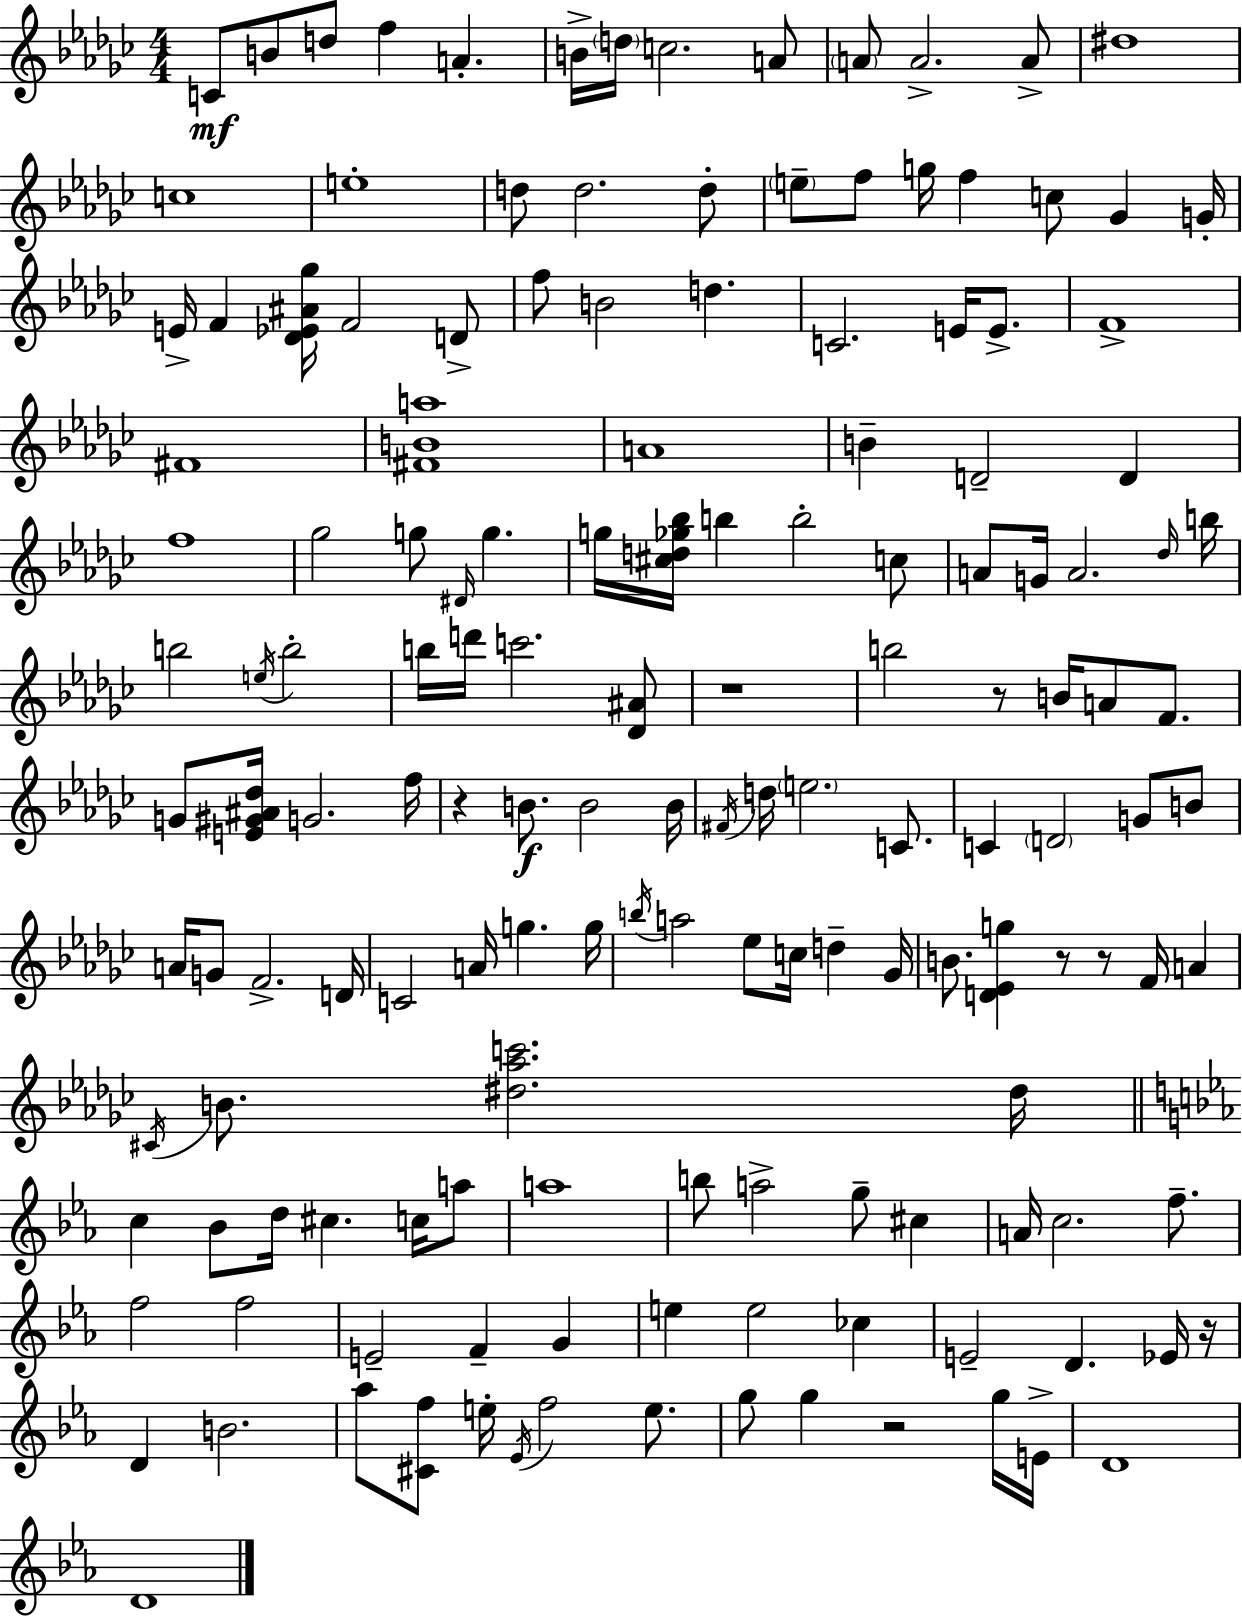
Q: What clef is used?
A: treble